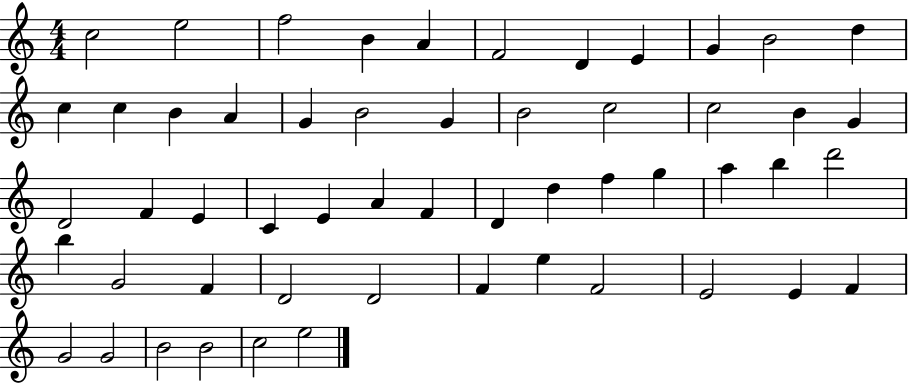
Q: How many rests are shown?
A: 0